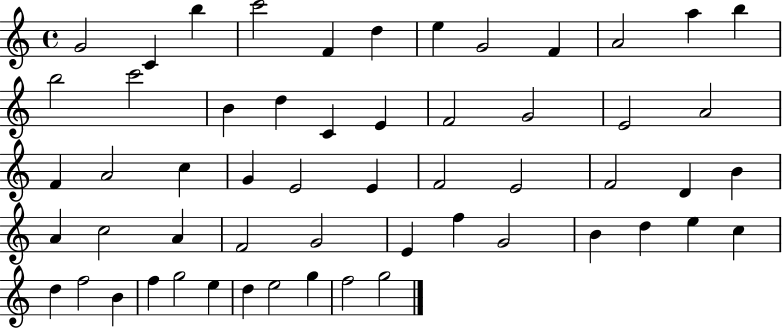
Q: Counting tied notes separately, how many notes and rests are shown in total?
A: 56